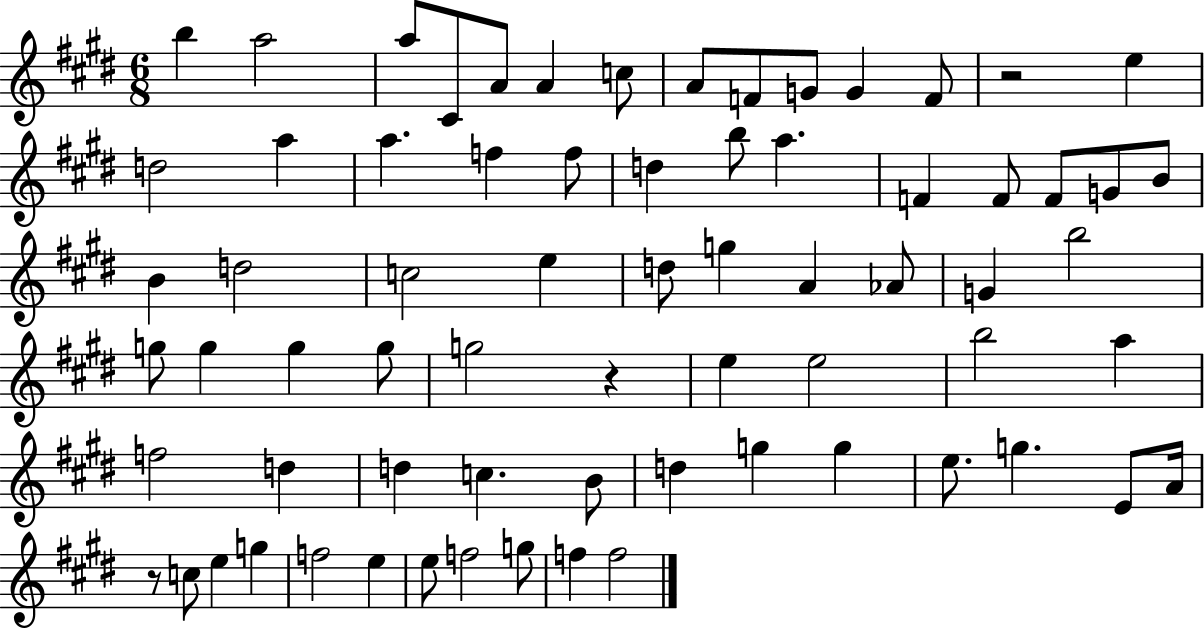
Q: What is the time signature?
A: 6/8